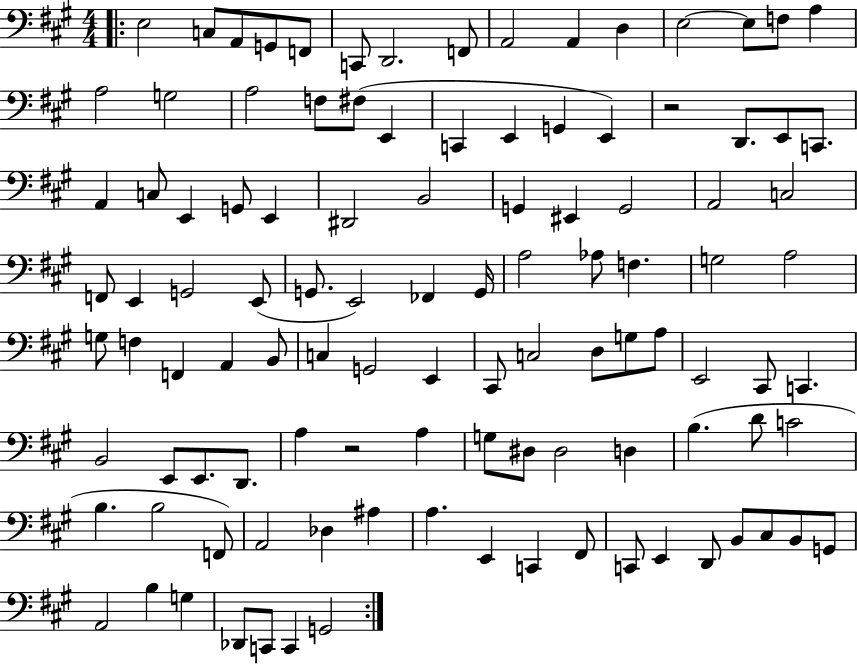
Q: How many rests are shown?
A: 2